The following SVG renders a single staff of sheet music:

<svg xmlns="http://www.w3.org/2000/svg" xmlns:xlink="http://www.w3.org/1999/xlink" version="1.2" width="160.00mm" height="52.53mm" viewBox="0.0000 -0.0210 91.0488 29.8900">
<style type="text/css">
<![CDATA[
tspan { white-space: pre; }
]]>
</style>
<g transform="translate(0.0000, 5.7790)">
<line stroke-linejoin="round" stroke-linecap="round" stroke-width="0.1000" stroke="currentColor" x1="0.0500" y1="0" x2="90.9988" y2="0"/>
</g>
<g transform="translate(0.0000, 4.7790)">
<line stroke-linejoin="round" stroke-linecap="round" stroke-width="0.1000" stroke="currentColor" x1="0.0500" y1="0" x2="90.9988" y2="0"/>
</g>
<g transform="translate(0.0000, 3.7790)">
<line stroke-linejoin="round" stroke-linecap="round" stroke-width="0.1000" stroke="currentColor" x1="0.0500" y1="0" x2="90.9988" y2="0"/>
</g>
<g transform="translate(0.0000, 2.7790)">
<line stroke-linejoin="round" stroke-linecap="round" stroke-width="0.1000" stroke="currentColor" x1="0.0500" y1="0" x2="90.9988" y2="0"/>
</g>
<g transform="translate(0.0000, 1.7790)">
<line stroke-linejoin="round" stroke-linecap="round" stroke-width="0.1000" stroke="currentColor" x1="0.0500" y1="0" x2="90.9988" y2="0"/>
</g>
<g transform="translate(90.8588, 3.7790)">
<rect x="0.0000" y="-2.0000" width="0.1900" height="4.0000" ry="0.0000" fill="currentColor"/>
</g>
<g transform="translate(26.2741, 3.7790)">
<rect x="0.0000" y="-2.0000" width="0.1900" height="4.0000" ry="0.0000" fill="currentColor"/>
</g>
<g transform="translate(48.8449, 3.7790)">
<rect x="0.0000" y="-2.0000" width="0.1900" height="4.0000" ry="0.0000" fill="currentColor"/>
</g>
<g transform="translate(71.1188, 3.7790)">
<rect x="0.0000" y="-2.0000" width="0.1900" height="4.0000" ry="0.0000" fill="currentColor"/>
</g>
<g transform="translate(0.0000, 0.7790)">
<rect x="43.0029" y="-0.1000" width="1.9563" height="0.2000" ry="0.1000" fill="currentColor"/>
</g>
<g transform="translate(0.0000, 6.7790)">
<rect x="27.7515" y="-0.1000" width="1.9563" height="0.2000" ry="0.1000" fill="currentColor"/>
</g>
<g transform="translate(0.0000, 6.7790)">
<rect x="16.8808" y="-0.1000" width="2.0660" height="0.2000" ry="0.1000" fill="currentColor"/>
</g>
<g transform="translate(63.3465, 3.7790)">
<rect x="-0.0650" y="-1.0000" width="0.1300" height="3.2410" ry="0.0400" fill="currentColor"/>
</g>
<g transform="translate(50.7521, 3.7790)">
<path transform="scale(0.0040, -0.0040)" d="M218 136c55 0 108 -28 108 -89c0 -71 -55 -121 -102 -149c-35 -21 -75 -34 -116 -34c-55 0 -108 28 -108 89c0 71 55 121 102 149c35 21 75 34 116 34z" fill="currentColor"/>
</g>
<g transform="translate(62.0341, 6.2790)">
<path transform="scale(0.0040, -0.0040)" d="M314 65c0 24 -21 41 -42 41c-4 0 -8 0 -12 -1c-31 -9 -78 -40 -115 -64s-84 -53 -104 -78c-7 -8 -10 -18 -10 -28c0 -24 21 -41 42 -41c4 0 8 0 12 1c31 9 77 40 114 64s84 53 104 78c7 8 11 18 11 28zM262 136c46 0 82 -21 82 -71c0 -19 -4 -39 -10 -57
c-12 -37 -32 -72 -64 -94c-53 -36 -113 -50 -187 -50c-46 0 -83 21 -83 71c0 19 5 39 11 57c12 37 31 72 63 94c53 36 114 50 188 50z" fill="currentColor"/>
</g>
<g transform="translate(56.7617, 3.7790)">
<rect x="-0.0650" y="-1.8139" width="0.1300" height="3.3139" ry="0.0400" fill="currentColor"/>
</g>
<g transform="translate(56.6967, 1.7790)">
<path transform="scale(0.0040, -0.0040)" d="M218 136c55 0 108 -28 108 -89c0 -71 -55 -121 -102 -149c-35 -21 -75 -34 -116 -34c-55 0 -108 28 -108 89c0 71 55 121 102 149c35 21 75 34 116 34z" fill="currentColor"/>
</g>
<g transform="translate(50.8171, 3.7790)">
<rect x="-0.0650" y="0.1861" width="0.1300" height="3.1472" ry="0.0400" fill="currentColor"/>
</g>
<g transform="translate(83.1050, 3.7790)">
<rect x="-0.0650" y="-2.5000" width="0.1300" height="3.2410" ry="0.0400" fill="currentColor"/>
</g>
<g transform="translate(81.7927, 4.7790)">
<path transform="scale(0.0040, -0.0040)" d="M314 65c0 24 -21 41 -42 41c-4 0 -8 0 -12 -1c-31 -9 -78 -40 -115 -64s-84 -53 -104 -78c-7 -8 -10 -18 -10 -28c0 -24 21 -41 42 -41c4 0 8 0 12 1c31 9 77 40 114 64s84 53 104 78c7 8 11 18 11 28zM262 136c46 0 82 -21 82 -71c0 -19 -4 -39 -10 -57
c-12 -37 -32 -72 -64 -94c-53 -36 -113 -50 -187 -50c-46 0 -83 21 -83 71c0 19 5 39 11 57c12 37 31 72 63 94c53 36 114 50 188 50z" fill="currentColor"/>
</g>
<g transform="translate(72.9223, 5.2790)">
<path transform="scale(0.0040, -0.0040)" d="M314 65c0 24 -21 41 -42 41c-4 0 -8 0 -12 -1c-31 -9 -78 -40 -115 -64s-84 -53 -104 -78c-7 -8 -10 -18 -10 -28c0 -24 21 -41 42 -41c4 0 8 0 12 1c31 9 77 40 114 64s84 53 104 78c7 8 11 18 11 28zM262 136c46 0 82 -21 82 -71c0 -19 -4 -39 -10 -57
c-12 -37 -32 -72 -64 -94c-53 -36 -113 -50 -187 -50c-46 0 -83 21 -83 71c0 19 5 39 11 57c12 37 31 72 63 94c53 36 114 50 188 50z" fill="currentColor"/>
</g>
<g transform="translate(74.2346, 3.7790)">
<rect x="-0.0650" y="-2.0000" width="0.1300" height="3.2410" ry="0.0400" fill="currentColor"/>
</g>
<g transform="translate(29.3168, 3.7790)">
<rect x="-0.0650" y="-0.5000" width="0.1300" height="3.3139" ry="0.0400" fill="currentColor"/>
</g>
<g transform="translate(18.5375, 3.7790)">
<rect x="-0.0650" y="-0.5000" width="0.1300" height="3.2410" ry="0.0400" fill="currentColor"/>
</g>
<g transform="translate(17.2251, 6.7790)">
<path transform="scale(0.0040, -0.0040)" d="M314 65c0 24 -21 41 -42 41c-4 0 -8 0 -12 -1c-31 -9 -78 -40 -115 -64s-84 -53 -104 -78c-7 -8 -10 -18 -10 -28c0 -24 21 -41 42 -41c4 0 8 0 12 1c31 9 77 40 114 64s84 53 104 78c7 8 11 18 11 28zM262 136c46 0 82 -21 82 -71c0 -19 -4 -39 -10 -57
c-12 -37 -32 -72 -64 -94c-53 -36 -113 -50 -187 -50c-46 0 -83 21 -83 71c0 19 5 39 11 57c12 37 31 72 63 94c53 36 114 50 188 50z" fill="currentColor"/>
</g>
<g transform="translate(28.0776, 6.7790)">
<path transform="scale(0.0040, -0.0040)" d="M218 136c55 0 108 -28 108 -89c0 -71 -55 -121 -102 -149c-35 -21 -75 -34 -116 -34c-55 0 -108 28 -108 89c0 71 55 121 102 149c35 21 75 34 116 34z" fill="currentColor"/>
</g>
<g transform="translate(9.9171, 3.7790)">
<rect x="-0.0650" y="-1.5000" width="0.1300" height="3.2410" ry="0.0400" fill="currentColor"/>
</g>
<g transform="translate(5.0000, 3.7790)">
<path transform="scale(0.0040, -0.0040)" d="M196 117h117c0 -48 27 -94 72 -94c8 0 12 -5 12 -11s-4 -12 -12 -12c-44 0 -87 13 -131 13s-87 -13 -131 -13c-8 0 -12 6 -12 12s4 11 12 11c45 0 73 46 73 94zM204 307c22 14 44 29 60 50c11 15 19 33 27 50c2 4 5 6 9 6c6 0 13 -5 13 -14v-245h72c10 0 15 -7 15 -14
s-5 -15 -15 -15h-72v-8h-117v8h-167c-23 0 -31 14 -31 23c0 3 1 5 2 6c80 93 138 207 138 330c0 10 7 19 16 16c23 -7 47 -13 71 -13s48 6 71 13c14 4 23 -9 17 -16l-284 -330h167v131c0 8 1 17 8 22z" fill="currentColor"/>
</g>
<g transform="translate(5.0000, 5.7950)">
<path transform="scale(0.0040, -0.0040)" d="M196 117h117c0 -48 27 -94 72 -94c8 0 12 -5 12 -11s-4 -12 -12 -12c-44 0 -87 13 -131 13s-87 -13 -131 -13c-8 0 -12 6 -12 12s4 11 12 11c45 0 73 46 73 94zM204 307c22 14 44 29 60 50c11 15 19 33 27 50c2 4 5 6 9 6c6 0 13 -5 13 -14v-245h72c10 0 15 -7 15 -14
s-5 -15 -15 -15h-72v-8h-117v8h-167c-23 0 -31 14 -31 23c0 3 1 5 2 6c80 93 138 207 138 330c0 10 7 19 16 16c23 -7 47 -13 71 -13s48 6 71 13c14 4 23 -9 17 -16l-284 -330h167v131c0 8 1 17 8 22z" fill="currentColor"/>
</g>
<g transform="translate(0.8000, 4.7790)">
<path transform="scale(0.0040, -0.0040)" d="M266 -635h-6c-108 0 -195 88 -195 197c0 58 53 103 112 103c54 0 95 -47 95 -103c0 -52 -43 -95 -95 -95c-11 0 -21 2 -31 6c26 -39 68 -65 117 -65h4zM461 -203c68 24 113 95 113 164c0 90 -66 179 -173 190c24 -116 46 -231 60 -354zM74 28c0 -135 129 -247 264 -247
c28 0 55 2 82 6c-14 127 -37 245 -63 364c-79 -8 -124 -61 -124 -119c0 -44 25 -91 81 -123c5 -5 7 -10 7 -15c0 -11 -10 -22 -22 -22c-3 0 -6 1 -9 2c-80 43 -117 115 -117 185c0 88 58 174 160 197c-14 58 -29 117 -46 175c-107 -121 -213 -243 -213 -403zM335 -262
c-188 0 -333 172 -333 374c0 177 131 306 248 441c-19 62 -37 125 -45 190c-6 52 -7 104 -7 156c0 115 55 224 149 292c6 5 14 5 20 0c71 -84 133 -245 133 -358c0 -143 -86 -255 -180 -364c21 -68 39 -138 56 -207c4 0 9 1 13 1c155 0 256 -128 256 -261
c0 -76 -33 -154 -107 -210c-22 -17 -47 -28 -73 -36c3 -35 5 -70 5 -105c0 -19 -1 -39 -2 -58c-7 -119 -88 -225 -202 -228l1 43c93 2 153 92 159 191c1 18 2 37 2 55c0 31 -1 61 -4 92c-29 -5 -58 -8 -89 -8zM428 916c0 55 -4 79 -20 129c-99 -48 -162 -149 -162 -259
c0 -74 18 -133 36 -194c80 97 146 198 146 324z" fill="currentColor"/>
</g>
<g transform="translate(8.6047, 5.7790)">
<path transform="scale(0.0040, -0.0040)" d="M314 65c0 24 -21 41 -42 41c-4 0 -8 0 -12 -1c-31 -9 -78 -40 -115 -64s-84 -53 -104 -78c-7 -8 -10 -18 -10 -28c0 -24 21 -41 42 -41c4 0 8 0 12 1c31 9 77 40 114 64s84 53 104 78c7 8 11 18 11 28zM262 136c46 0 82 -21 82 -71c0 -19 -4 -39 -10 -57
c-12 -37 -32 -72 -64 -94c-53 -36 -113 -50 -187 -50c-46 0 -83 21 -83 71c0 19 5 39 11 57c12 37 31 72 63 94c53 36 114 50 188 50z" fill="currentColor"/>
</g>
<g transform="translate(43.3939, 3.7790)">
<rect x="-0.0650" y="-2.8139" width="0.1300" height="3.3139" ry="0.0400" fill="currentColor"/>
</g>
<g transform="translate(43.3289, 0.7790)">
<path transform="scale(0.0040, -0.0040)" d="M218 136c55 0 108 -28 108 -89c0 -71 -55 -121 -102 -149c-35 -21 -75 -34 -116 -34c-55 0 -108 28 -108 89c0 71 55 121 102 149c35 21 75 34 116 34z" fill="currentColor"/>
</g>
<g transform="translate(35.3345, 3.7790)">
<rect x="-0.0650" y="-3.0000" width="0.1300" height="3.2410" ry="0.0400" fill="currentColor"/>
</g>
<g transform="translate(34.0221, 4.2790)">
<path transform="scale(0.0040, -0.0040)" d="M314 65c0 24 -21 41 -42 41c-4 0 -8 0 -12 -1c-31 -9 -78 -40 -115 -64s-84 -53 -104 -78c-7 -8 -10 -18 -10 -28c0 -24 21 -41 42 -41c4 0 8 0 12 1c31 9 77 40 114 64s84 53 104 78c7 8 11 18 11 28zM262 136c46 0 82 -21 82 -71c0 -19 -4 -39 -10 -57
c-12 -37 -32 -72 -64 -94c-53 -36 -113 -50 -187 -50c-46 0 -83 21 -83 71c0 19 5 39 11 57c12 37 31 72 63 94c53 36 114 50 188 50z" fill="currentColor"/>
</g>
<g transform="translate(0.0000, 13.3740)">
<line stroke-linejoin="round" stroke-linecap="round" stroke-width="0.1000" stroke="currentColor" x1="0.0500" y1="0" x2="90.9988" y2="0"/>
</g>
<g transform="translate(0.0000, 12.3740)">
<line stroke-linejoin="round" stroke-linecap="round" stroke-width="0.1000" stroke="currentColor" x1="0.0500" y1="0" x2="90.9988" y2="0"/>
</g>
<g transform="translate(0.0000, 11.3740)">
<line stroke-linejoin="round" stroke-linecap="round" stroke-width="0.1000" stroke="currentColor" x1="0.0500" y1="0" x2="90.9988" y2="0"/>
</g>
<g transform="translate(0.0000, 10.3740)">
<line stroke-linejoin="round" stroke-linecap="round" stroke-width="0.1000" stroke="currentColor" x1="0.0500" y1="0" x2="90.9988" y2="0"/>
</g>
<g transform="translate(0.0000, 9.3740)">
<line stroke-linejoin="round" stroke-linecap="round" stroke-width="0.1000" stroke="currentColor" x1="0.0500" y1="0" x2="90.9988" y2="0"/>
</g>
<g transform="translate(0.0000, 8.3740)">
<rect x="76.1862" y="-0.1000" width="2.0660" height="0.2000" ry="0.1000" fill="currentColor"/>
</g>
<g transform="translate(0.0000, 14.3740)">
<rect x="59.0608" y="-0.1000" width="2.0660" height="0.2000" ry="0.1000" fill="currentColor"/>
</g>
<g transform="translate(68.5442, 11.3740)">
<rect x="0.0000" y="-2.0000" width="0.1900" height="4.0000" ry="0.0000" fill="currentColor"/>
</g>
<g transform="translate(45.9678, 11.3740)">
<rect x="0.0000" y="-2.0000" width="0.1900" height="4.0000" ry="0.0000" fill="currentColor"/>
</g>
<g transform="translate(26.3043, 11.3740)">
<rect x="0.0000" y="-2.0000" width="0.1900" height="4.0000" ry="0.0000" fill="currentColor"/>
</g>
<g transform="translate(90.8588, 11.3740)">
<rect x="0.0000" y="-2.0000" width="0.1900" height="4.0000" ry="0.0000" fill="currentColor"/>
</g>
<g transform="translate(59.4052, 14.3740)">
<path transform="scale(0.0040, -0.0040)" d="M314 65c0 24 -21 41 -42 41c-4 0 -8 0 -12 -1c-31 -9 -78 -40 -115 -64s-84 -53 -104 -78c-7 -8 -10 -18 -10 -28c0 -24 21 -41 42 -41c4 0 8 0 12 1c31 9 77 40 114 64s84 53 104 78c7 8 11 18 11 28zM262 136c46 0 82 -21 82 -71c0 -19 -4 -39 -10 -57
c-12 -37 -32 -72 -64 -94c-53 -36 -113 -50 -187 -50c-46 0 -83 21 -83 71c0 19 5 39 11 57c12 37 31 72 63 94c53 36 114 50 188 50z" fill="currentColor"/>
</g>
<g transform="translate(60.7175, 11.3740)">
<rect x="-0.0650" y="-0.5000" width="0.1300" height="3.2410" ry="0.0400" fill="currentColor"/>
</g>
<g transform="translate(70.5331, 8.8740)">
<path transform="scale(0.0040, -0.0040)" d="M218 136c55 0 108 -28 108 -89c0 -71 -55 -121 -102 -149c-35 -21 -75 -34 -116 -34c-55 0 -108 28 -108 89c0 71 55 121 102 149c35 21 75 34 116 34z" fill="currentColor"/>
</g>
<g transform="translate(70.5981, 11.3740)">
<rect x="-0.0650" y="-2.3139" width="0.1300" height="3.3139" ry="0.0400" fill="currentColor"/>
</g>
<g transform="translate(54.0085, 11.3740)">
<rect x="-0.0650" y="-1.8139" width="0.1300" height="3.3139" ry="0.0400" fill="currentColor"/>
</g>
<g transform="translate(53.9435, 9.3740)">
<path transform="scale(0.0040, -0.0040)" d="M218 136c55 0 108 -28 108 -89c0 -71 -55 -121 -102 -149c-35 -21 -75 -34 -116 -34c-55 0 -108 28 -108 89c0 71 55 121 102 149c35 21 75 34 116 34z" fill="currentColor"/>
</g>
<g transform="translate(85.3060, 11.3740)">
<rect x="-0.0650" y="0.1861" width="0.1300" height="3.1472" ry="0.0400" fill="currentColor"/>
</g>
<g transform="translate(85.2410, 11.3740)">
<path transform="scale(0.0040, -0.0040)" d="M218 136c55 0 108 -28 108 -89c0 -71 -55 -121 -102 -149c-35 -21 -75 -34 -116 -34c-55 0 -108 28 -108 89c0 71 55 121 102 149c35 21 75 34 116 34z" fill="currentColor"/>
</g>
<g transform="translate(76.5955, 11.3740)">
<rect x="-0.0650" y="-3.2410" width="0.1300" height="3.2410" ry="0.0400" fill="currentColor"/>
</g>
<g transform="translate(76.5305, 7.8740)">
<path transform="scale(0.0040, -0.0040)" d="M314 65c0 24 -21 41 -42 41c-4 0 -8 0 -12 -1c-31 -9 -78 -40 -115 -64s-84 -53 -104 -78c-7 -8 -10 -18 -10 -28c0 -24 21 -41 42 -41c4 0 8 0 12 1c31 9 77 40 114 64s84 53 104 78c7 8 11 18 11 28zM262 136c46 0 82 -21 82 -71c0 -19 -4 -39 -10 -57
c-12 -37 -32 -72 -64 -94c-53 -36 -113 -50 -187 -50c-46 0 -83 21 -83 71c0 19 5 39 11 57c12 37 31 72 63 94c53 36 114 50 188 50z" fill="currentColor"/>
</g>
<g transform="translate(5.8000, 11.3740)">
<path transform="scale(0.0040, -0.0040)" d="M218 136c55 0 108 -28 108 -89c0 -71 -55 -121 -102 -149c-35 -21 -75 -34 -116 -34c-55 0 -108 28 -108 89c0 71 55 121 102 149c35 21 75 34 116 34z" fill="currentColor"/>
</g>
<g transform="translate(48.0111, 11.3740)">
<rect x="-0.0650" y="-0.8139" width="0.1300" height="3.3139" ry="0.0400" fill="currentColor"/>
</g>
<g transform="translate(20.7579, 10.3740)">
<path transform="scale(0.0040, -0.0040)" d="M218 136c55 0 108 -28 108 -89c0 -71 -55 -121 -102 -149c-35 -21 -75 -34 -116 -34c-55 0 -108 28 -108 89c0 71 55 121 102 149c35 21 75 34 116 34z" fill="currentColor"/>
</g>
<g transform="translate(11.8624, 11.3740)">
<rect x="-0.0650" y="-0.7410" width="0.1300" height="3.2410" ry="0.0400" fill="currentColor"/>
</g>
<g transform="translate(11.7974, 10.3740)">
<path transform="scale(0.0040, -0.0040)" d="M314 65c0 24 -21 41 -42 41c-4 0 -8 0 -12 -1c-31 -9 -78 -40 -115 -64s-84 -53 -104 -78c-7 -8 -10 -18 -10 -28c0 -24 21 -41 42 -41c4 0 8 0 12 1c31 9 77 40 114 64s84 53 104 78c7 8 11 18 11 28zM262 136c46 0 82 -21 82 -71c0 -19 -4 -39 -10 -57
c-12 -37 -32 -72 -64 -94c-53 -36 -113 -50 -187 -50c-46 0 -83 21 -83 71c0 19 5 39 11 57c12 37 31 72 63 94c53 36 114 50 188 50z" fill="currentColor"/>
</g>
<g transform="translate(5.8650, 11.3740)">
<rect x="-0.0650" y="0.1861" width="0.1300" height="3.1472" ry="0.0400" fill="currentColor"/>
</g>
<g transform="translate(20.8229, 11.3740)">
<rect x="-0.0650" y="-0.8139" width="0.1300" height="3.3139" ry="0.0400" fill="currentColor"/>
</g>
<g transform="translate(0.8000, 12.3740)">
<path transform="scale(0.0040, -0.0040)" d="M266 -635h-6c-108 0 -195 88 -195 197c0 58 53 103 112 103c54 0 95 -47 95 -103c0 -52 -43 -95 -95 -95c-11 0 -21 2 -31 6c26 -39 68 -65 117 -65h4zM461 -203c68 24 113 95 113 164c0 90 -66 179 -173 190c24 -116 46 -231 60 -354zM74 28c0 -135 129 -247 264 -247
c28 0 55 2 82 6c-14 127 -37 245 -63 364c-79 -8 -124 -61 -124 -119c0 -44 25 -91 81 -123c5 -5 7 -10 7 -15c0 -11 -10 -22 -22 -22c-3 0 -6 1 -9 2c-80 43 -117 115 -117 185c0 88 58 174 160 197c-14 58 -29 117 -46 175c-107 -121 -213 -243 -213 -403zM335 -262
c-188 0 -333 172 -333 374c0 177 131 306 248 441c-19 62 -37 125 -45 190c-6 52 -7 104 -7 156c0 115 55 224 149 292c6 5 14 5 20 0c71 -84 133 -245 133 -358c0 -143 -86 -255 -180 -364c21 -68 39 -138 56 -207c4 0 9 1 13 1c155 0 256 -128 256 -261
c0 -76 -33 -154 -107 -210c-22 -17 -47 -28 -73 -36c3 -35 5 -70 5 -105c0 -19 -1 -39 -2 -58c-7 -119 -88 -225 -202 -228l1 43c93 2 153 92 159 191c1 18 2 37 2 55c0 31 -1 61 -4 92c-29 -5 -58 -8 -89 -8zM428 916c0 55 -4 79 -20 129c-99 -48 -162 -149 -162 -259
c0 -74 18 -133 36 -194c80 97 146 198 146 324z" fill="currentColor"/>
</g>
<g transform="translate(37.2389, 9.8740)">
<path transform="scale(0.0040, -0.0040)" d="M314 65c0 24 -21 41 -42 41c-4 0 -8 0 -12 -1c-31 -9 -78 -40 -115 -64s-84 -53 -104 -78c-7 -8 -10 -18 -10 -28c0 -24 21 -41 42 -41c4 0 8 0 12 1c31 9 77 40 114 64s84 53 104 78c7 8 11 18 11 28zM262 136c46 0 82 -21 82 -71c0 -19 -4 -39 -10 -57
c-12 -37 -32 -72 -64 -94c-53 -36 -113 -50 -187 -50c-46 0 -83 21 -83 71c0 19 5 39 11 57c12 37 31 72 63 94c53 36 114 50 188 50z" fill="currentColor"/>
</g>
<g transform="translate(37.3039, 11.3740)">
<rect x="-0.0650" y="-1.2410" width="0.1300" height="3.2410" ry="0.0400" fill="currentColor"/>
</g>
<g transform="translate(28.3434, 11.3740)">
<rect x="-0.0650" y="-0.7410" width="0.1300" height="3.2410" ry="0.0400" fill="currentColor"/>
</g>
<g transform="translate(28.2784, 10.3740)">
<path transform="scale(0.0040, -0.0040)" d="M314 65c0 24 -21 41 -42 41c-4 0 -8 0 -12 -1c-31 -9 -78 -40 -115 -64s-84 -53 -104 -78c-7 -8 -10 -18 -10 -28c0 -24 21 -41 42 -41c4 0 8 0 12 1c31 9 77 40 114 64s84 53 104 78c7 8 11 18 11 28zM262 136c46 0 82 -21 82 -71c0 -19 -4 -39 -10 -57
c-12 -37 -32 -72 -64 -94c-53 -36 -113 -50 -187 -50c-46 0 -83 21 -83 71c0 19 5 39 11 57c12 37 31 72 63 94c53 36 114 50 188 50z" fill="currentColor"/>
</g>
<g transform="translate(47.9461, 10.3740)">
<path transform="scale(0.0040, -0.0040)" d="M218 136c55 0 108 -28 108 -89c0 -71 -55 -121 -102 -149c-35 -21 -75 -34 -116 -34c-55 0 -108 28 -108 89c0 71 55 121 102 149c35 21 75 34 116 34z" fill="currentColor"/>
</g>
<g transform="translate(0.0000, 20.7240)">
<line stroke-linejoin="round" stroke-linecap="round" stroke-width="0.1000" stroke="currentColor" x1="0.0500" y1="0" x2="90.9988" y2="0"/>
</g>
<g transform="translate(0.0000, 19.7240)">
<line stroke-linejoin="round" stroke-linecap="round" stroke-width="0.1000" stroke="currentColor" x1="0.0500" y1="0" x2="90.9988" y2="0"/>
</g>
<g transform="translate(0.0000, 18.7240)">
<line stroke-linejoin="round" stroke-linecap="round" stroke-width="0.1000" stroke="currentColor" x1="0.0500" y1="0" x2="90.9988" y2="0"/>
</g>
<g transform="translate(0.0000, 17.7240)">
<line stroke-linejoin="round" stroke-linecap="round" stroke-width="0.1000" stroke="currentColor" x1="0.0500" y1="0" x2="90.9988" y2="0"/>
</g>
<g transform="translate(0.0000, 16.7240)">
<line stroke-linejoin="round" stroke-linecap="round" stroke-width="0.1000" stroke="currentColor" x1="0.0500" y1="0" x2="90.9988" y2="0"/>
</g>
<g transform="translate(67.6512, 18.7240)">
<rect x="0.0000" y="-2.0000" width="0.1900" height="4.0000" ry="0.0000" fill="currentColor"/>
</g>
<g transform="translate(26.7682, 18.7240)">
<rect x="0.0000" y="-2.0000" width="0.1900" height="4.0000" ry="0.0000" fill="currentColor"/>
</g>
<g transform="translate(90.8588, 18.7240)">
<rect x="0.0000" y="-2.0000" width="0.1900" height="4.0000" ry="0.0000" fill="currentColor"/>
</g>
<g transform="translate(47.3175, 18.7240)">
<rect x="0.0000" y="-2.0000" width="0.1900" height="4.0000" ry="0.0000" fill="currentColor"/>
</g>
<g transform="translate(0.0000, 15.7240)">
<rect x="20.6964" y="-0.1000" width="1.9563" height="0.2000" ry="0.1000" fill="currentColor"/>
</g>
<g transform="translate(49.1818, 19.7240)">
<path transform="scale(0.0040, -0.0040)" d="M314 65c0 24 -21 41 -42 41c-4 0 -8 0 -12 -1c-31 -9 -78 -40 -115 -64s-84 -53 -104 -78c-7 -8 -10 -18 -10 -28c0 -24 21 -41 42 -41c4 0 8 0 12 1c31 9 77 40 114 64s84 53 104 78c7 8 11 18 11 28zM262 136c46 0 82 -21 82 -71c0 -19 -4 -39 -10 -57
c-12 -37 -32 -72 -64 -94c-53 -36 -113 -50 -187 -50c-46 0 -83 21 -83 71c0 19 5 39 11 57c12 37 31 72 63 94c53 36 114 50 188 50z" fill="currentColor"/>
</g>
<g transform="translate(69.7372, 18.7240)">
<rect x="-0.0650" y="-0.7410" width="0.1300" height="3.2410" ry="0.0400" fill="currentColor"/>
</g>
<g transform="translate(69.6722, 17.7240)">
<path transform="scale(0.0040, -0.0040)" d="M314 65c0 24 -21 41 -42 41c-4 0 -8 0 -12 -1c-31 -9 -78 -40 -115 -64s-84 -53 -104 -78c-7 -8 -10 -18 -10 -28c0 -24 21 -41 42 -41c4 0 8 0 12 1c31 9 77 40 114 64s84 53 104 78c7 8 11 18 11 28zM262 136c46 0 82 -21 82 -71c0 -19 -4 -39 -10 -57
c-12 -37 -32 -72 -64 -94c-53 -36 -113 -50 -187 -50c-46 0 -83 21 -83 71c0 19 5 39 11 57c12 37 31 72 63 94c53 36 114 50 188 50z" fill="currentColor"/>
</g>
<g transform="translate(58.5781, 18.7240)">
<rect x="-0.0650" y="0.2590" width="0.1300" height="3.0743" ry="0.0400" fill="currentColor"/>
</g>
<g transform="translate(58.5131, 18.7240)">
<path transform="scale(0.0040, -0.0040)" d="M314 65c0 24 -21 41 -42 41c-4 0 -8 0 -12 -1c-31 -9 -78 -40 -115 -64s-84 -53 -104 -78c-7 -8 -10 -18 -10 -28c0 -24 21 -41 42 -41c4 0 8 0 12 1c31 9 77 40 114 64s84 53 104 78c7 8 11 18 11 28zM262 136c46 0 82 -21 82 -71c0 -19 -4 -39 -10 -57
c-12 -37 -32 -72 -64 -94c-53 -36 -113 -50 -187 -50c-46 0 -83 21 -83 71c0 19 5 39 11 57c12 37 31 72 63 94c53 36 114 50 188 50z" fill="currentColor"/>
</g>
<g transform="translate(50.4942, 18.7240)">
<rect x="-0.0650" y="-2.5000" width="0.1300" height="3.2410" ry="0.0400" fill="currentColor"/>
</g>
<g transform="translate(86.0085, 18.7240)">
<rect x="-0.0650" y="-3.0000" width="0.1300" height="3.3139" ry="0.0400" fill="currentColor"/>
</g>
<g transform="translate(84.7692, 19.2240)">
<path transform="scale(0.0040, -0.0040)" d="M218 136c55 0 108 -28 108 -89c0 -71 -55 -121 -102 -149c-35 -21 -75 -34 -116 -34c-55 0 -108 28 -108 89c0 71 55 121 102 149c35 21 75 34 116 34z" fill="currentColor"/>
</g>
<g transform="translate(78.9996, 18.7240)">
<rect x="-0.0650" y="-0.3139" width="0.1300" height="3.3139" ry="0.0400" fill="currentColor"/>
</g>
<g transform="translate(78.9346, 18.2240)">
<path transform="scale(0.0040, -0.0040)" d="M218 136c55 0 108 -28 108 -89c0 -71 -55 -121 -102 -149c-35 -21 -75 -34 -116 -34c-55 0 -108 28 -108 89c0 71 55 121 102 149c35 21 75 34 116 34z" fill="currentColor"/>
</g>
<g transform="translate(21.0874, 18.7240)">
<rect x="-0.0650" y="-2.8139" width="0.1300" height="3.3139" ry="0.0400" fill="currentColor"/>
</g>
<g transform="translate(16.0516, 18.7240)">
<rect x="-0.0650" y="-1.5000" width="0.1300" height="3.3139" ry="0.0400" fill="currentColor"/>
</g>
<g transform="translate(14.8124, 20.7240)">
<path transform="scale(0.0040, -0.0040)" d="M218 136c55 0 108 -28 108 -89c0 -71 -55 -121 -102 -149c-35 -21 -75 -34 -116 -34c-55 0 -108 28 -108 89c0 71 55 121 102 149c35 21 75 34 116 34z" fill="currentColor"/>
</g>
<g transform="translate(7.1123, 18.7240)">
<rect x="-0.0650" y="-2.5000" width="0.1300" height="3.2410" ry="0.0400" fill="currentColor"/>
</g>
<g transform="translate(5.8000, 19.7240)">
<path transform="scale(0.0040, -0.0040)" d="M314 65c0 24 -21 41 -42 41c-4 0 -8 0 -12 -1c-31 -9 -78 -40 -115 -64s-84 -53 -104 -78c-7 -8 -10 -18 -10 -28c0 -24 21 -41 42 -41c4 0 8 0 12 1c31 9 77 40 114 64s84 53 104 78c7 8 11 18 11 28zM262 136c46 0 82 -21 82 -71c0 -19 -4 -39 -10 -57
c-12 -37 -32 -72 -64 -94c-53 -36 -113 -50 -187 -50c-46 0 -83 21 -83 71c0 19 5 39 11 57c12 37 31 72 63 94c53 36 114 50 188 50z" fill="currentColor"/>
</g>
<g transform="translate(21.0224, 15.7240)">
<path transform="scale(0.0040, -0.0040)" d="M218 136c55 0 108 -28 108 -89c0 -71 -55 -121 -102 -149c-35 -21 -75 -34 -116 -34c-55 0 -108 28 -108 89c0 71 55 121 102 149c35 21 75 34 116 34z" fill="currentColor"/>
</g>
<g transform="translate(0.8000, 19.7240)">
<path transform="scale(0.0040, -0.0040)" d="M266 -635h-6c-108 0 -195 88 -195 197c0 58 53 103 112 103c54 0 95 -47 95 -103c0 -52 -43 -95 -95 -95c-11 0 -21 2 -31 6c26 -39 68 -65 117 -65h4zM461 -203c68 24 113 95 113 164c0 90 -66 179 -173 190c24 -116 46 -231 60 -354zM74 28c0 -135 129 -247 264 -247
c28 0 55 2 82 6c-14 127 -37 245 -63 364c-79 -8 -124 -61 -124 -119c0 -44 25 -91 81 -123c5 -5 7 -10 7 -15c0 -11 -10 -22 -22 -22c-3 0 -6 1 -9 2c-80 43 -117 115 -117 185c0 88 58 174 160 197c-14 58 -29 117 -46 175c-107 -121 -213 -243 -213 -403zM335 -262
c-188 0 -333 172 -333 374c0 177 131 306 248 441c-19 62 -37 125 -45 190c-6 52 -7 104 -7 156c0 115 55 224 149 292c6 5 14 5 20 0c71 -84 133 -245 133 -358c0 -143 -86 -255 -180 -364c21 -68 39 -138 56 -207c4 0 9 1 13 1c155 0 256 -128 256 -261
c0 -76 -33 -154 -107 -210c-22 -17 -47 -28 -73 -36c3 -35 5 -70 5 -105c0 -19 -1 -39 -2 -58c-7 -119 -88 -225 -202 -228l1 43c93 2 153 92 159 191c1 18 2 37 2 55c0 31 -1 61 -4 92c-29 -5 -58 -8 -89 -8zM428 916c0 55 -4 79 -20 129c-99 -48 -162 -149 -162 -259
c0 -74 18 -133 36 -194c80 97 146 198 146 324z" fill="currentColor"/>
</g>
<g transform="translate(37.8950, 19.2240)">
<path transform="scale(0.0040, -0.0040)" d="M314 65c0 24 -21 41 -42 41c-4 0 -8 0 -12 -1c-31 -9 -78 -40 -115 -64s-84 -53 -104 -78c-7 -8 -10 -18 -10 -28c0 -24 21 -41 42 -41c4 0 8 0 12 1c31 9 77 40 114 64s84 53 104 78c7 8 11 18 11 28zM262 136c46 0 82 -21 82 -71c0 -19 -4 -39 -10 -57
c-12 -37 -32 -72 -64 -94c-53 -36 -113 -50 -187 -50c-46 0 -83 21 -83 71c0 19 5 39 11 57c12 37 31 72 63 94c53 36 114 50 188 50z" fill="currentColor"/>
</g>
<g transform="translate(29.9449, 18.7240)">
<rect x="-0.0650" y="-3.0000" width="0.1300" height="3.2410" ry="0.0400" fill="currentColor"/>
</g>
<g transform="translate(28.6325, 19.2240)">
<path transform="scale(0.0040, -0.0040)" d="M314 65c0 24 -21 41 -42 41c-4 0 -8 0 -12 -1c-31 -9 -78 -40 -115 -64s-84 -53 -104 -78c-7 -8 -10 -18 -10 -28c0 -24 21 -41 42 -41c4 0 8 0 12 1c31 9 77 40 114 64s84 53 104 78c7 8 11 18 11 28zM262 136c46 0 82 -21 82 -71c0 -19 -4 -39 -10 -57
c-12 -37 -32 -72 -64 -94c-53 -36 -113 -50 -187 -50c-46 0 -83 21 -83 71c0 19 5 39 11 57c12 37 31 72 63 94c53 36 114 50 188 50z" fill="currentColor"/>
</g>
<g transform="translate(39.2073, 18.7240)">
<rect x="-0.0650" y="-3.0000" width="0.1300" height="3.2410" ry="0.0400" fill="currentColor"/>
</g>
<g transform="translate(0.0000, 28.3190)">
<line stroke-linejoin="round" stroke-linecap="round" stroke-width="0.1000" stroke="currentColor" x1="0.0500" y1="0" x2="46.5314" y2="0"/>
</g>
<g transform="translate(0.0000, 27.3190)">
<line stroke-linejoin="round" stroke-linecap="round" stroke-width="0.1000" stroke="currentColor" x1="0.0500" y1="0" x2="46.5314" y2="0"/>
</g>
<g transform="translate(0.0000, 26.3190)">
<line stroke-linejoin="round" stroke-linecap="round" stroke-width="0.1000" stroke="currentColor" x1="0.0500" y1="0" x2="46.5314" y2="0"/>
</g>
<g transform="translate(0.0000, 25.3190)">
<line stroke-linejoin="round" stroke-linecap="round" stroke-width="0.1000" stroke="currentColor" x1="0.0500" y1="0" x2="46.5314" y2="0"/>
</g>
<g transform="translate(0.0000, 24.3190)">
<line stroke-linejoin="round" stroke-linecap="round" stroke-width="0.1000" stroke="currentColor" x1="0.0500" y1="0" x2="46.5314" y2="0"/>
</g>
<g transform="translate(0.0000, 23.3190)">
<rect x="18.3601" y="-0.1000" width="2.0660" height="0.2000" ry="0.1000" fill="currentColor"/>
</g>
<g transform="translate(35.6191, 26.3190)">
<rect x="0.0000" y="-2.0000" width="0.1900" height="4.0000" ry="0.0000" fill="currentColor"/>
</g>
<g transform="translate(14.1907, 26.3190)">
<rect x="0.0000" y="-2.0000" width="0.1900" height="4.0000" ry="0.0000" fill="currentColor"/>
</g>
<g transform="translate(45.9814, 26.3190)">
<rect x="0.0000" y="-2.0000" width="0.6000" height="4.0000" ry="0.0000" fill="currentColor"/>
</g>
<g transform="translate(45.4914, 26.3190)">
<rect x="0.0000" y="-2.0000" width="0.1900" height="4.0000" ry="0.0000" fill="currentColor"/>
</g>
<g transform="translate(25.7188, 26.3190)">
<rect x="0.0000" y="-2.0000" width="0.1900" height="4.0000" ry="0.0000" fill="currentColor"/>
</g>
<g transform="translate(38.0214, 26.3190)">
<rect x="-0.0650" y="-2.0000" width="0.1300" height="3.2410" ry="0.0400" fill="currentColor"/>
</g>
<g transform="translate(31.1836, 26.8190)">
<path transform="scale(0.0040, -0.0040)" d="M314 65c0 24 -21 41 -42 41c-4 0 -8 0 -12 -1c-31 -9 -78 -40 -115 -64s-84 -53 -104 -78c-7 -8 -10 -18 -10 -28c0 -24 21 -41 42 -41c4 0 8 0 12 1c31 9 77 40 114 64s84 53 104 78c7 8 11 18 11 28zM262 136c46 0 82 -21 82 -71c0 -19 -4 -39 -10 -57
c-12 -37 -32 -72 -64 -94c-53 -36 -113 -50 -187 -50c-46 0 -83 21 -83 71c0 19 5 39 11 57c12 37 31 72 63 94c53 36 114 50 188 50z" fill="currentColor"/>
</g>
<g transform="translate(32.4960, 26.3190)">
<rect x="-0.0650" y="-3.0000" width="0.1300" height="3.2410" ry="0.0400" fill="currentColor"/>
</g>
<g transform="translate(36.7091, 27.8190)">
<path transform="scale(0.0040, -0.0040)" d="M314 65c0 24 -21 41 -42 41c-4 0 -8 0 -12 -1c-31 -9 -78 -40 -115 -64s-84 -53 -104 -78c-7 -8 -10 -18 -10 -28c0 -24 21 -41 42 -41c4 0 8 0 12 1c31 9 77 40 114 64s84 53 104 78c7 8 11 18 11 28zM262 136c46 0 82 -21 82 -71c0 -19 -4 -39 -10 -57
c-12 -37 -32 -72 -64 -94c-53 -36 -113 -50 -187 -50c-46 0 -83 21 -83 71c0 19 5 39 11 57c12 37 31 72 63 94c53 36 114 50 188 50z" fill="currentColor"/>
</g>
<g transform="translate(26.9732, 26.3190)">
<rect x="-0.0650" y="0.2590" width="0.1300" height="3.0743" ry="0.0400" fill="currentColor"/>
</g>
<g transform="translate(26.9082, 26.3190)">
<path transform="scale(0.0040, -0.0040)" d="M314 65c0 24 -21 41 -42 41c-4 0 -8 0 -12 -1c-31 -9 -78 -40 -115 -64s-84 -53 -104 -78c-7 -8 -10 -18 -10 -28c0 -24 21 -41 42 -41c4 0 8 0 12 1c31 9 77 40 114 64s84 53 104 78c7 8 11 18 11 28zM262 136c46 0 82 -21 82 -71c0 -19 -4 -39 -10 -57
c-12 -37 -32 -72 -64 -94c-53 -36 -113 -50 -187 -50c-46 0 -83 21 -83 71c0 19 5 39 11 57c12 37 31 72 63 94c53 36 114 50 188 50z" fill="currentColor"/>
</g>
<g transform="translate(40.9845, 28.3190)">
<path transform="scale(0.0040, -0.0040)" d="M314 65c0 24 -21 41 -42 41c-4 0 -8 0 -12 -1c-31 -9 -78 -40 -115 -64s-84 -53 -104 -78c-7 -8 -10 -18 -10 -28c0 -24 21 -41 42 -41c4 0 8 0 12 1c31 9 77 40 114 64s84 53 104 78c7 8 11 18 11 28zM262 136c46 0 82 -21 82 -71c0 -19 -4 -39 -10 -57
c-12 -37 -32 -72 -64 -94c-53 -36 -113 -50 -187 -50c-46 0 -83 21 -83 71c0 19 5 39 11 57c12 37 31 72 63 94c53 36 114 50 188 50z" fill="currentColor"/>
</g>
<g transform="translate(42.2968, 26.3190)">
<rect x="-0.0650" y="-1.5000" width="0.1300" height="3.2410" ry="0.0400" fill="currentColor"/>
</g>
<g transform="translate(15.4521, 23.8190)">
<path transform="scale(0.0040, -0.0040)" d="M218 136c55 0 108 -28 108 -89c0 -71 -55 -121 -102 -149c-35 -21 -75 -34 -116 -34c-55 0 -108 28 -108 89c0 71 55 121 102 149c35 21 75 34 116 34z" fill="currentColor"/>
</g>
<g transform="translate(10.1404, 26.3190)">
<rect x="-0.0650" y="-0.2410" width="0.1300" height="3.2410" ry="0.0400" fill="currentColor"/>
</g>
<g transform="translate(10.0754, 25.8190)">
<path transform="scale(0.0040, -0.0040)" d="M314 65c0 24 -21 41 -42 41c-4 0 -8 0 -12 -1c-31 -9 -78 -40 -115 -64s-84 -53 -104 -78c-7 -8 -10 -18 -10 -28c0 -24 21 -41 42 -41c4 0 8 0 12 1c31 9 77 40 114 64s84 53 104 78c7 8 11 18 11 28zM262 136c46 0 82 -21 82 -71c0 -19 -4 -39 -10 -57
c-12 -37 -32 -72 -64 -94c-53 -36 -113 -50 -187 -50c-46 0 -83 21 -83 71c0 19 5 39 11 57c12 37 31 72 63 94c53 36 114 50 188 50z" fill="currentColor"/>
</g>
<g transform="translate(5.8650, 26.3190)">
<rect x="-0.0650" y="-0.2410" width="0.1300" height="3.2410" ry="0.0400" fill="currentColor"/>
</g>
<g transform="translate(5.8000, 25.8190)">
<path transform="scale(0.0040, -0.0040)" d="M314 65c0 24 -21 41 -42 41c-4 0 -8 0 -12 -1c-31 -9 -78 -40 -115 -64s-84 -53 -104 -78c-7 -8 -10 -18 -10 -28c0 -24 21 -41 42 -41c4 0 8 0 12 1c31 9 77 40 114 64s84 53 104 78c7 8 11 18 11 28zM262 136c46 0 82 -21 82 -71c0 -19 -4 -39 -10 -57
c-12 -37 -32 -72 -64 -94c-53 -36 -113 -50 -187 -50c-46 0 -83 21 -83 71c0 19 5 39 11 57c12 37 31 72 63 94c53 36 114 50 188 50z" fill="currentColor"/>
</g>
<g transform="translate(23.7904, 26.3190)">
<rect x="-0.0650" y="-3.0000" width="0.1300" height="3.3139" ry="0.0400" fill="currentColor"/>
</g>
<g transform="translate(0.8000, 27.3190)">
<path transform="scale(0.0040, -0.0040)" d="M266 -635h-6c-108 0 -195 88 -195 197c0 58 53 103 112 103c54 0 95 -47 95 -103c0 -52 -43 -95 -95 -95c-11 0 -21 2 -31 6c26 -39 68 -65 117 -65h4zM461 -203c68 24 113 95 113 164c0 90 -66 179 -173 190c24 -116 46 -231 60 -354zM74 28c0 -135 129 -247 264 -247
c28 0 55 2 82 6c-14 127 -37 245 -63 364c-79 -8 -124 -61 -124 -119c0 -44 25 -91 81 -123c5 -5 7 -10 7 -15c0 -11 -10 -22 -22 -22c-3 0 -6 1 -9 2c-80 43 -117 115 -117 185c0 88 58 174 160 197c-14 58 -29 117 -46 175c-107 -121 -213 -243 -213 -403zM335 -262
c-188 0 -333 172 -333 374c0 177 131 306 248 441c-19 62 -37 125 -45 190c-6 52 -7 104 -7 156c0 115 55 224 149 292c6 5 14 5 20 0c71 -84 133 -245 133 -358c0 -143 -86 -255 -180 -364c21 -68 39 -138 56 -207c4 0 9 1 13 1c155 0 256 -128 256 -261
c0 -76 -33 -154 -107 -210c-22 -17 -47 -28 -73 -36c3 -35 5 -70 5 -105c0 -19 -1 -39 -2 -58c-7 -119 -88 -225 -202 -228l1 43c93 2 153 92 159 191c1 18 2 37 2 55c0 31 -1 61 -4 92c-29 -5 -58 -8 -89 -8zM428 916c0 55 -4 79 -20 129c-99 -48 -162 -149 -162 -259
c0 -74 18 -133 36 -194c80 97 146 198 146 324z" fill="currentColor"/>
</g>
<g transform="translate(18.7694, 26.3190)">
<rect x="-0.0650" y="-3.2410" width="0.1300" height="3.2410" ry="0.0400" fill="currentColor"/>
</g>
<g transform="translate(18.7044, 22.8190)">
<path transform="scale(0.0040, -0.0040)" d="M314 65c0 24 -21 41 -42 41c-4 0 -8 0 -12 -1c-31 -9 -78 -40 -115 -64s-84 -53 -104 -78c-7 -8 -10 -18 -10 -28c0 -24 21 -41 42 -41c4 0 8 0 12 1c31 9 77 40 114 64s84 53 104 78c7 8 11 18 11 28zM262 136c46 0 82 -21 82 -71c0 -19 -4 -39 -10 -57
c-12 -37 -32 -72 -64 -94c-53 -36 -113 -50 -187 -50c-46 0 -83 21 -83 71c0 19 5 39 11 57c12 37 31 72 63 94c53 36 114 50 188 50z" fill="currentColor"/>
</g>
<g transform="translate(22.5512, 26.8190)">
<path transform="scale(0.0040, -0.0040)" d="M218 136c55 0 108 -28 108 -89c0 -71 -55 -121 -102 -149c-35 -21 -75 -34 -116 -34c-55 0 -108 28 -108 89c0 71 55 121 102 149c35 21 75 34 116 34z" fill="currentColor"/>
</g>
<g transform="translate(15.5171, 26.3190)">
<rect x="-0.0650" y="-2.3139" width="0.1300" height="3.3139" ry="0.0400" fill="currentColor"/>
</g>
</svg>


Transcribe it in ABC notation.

X:1
T:
M:4/4
L:1/8
K:C
E4 C4 | C2 A4 a2 | B2 f2 D4 | F4 G4 |
B2 d4 d2 | d4 e4 | d2 f2 C4 | g2 b4 B2 |
G4 E2 a2 | A4 A4 | G4 B4 | d4 c2 A2 |
c4 c4 | g2 b4 A2 | B4 A4 | F4 E4 |]